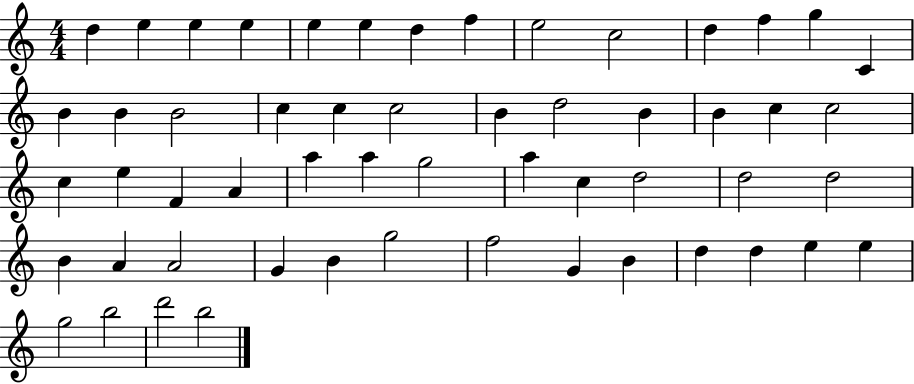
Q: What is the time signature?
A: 4/4